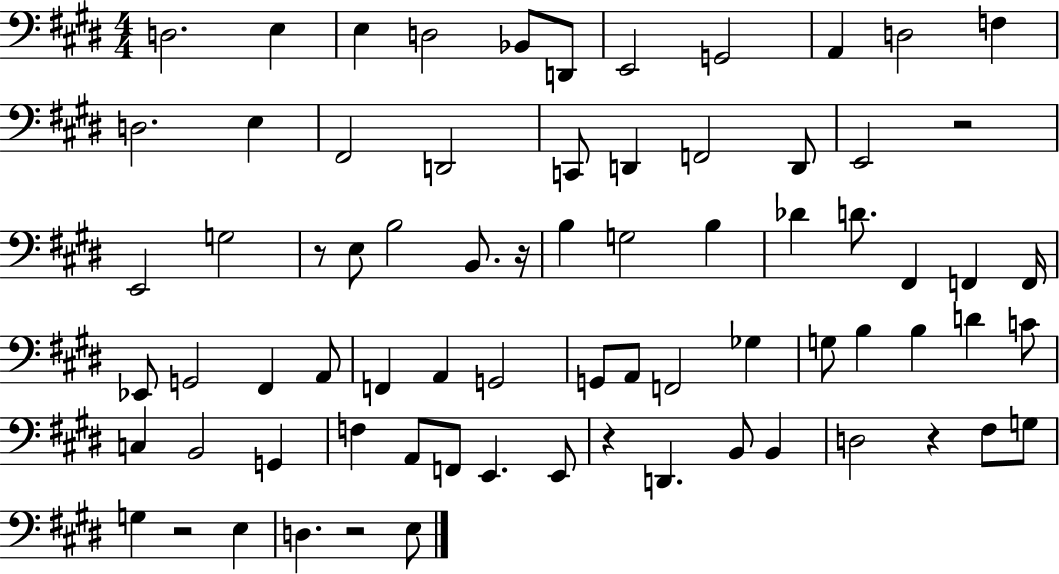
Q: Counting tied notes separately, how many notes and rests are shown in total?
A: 74